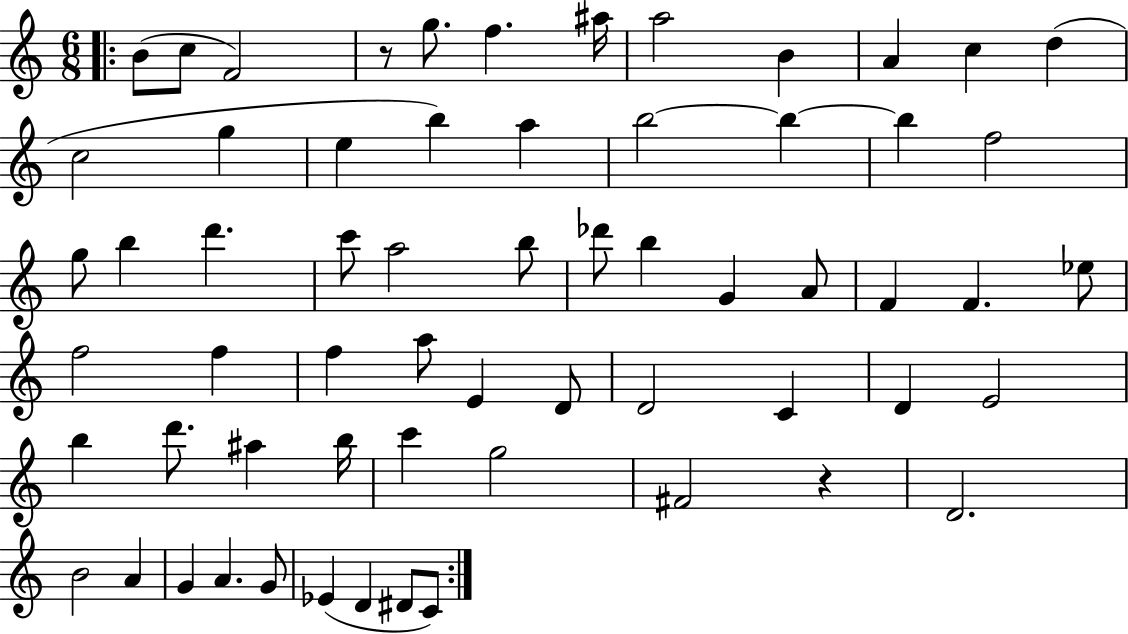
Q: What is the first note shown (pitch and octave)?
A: B4